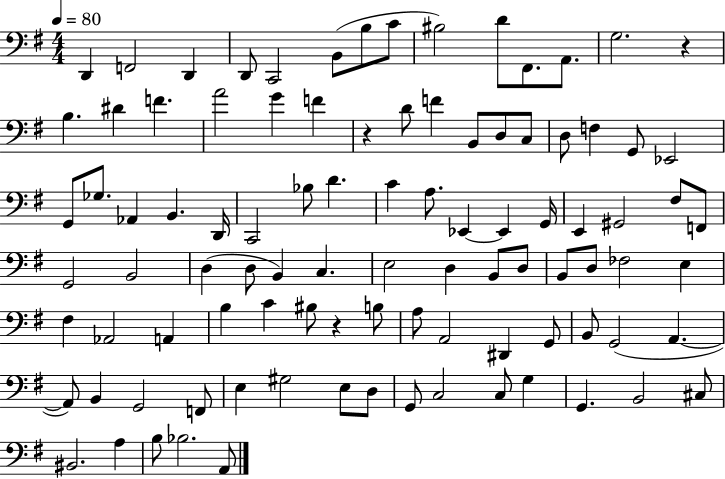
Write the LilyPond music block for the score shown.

{
  \clef bass
  \numericTimeSignature
  \time 4/4
  \key g \major
  \tempo 4 = 80
  d,4 f,2 d,4 | d,8 c,2 b,8( b8 c'8 | bis2) d'8 fis,8. a,8. | g2. r4 | \break b4. dis'4 f'4. | a'2 g'4 f'4 | r4 d'8 f'4 b,8 d8 c8 | d8 f4 g,8 ees,2 | \break g,8 ges8. aes,4 b,4. d,16 | c,2 bes8 d'4. | c'4 a8. ees,4~ ees,4 g,16 | e,4 gis,2 fis8 f,8 | \break g,2 b,2 | d4( d8 b,4) c4. | e2 d4 b,8 d8 | b,8 d8 fes2 e4 | \break fis4 aes,2 a,4 | b4 c'4 bis8 r4 b8 | a8 a,2 dis,4 g,8 | b,8 g,2( a,4.~ | \break a,8) b,4 g,2 f,8 | e4 gis2 e8 d8 | g,8 c2 c8 g4 | g,4. b,2 cis8 | \break bis,2. a4 | b8 bes2. a,8 | \bar "|."
}